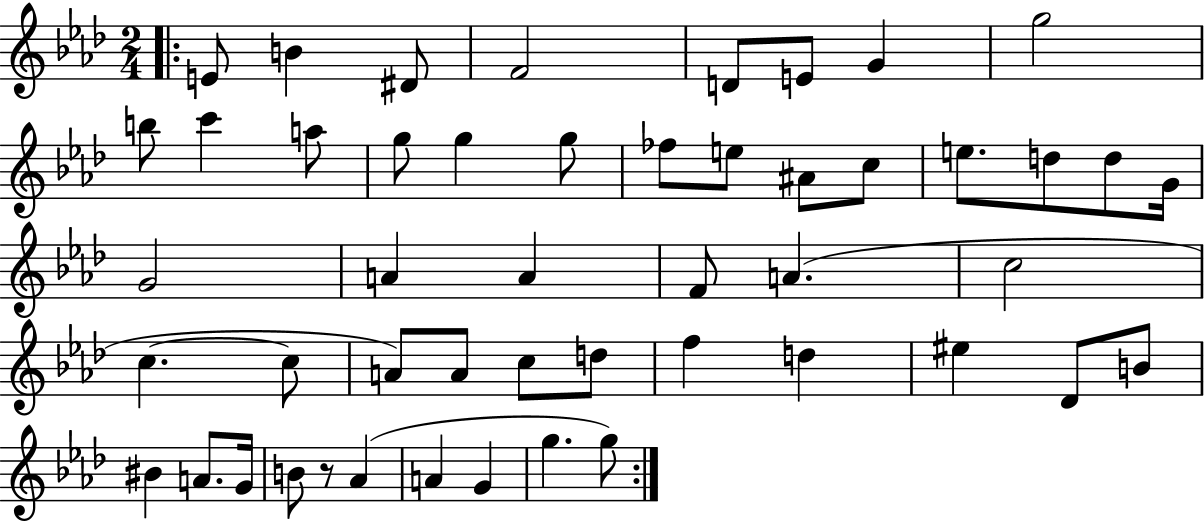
X:1
T:
M:2/4
L:1/8
K:Ab
|: =E =B2 ^D | F4 | =D =E G2 | g4 |
=b c'2 =a | g g2 g | _f =e ^A c | =e3/2 =d =d G/2 |
G4 | =A2 =A2 | F (=A3 | c4 |
c3- c | =A) =A c =d | f2 =d2 | ^e2 D =B |
^B2 =A3/2 G/2 | =B z (A2 | =A2 G2 | g3 g) :|